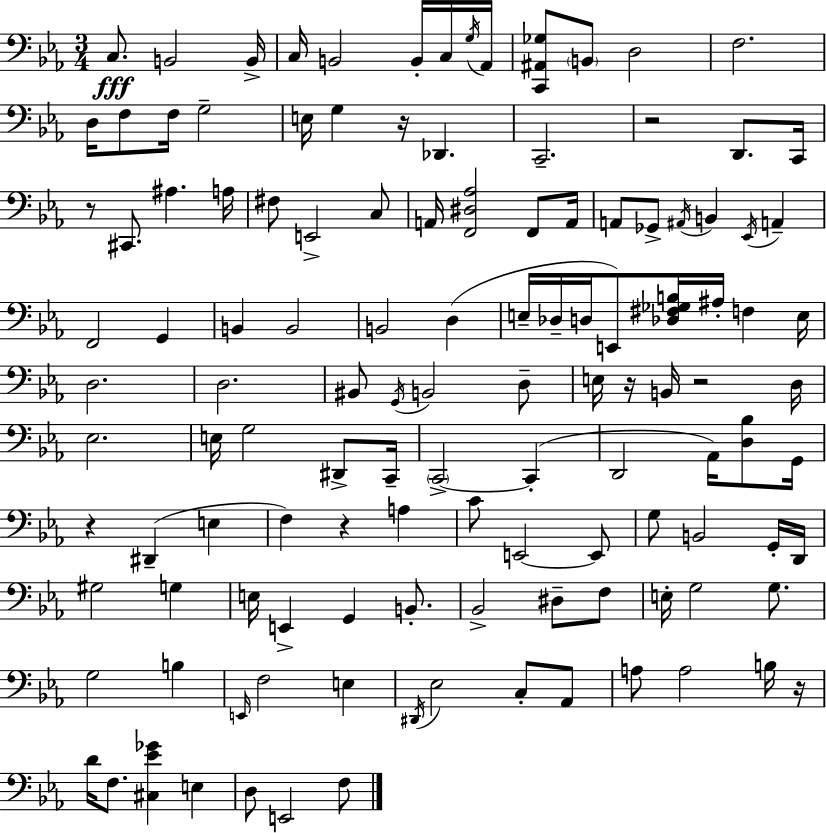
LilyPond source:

{
  \clef bass
  \numericTimeSignature
  \time 3/4
  \key ees \major
  c8.\fff b,2 b,16-> | c16 b,2 b,16-. c16 \acciaccatura { g16 } aes,16 | <c, ais, ges>8 \parenthesize b,8 d2 | f2. | \break d16 f8 f16 g2-- | e16 g4 r16 des,4. | c,2.-- | r2 d,8. c,16 | \break r8 cis,8. ais4. a16 | fis8 e,2-> c8 | a,16 <f, dis aes>2 f,8 a,16 | a,8 ges,8-> \acciaccatura { ais,16 } b,4 \acciaccatura { ees,16 } a,4-- | \break f,2 g,4 | b,4 b,2 | b,2 d4( | e16-- des16-- d16 e,8) <des fis ges b>16 ais16-. f4 e16 | \break d2. | d2. | bis,8 \acciaccatura { g,16 } b,2 d8-- | e16 r16 b,16 r2 d16 | \break ees2. | e16 g2 dis,8-> c,16-- | \parenthesize c,2->~ c,4-.( | d,2 aes,16) <d bes>8 g,16 | \break r4 dis,4--( e4 | f4) r4 a4 | c'8 e,2~ e,8 | g8 b,2 g,16-. d,16 | \break gis2 g4 | e16 e,4-> g,4 b,8.-. | bes,2-> dis8-- f8 | e16-. g2 g8. | \break g2 b4 | \grace { e,16 } f2 e4 | \acciaccatura { dis,16 } ees2 c8-. aes,8 | a8 a2 b16 r16 | \break d'16 f8. <cis ees' ges'>4 e4 | d8 e,2 f8 | \bar "|."
}